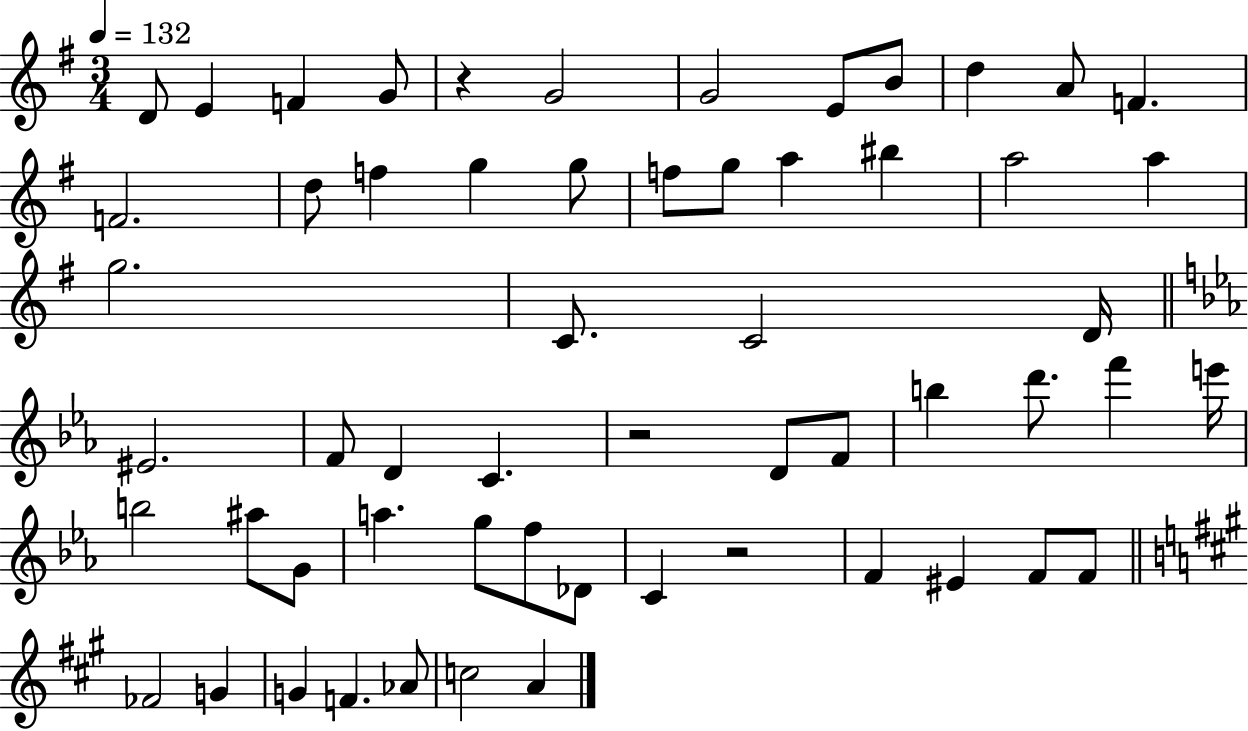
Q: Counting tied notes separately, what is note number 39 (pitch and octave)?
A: G4